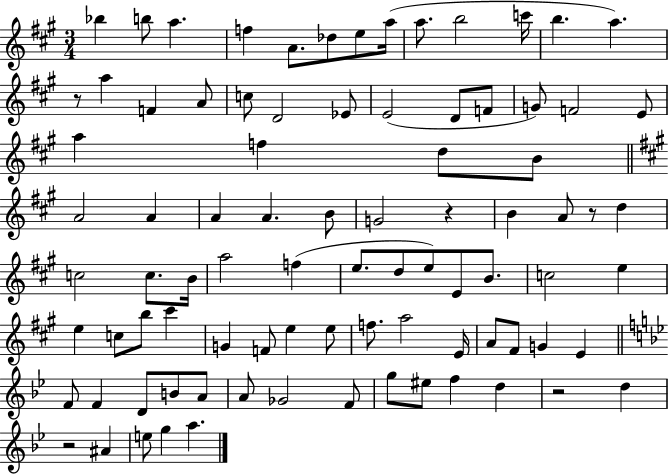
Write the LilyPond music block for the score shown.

{
  \clef treble
  \numericTimeSignature
  \time 3/4
  \key a \major
  bes''4 b''8 a''4. | f''4 a'8. des''8 e''8 a''16( | a''8. b''2 c'''16 | b''4. a''4.) | \break r8 a''4 f'4 a'8 | c''8 d'2 ees'8 | e'2( d'8 f'8 | g'8) f'2 e'8 | \break a''4 f''4 d''8 b'8 | \bar "||" \break \key a \major a'2 a'4 | a'4 a'4. b'8 | g'2 r4 | b'4 a'8 r8 d''4 | \break c''2 c''8. b'16 | a''2 f''4( | e''8. d''8 e''8) e'8 b'8. | c''2 e''4 | \break e''4 c''8 b''8 cis'''4 | g'4 f'8 e''4 e''8 | f''8. a''2 e'16 | a'8 fis'8 g'4 e'4 | \break \bar "||" \break \key bes \major f'8 f'4 d'8 b'8 a'8 | a'8 ges'2 f'8 | g''8 eis''8 f''4 d''4 | r2 d''4 | \break r2 ais'4 | e''8 g''4 a''4. | \bar "|."
}